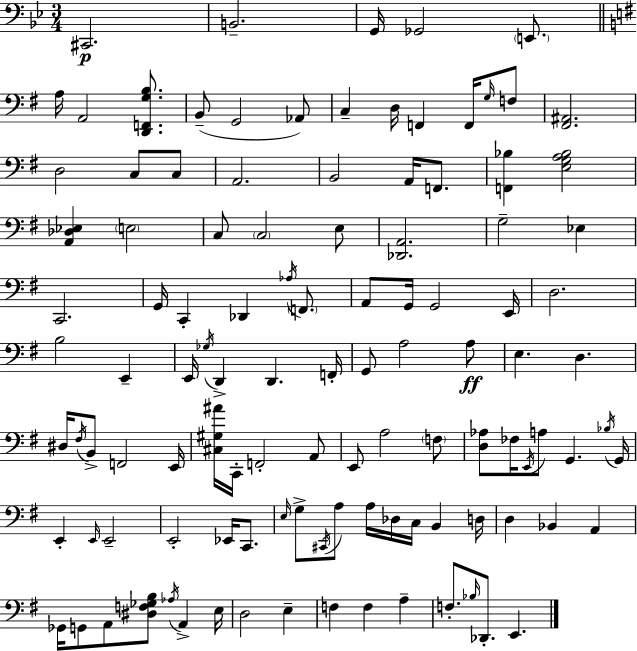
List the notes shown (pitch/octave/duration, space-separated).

C#2/h. B2/h. G2/s Gb2/h E2/e. A3/s A2/h [D2,F2,G3,B3]/e. B2/e G2/h Ab2/e C3/q D3/s F2/q F2/s {G3/s} F3/e [F#2,A#2]/h. D3/h C3/e C3/e A2/h. B2/h A2/s F2/e. [F2,Bb3]/q [E3,G3,A3,Bb3]/h [A2,Db3,Eb3]/q E3/h C3/e C3/h E3/e [Db2,A2]/h. G3/h Eb3/q C2/h. G2/s C2/q Db2/q {Ab3/s} F2/e. A2/e G2/s G2/h E2/s D3/h. B3/h E2/q E2/s {Gb3/s} D2/q D2/q. F2/s G2/e A3/h A3/e E3/q. D3/q. D#3/s {F#3/s} B2/e F2/h E2/s [C#3,G#3,A#4]/s C2/s F2/h A2/e E2/e A3/h F3/e [D3,Ab3]/e Fb3/s {E2/s} A3/e G2/q. {Bb3/s} G2/s E2/q {E2/s} E2/h E2/h Eb2/s C2/e. {E3/s} G3/e {C#2/s} A3/e A3/s Db3/s C3/s B2/q D3/s D3/q Bb2/q A2/q Gb2/s G2/e A2/e [D#3,F3,Gb3,B3]/e {Ab3/s} A2/q E3/s D3/h E3/q F3/q F3/q A3/q F3/e. {Bb3/s} Db2/e. E2/q.